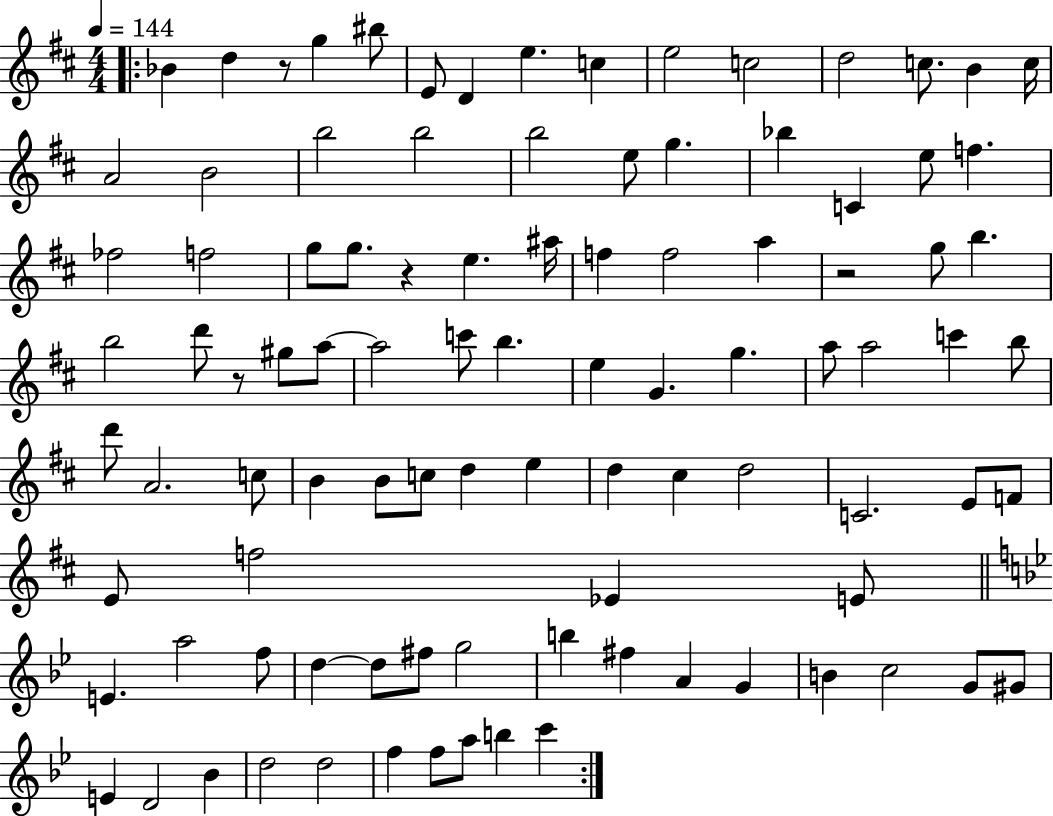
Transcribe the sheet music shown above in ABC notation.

X:1
T:
M:4/4
L:1/8
Q:1/4=144
K:D
|: _B2 d2 z g2 ^b | E D2 e3 =c2 | e4 =c4 | d4 =c3/2 B2 =c/2 |
A4 B4 | b4 b4 | b4 e g3 | _b2 =C2 e =f3 |
_f4 =f4 | g g3/2 z2 e3 ^a/2 | =f2 =f4 a2 | z4 g b3 |
b4 d' z ^g a- | a4 =c' b3 | e2 G3 g3 | a a4 =c'2 b |
d' A6 =c | B2 B =c d2 e2 | d2 c2 d4 | =C6 E =F |
E =f4 _E2 =E ||
K:Gm
=E3 a4 f | d2- d ^f g4 | =b2 ^f2 A2 G2 | =B2 c4 G ^G |
=E2 D4 B2 | d4 d4 | f2 f a =b2 c'2 :|